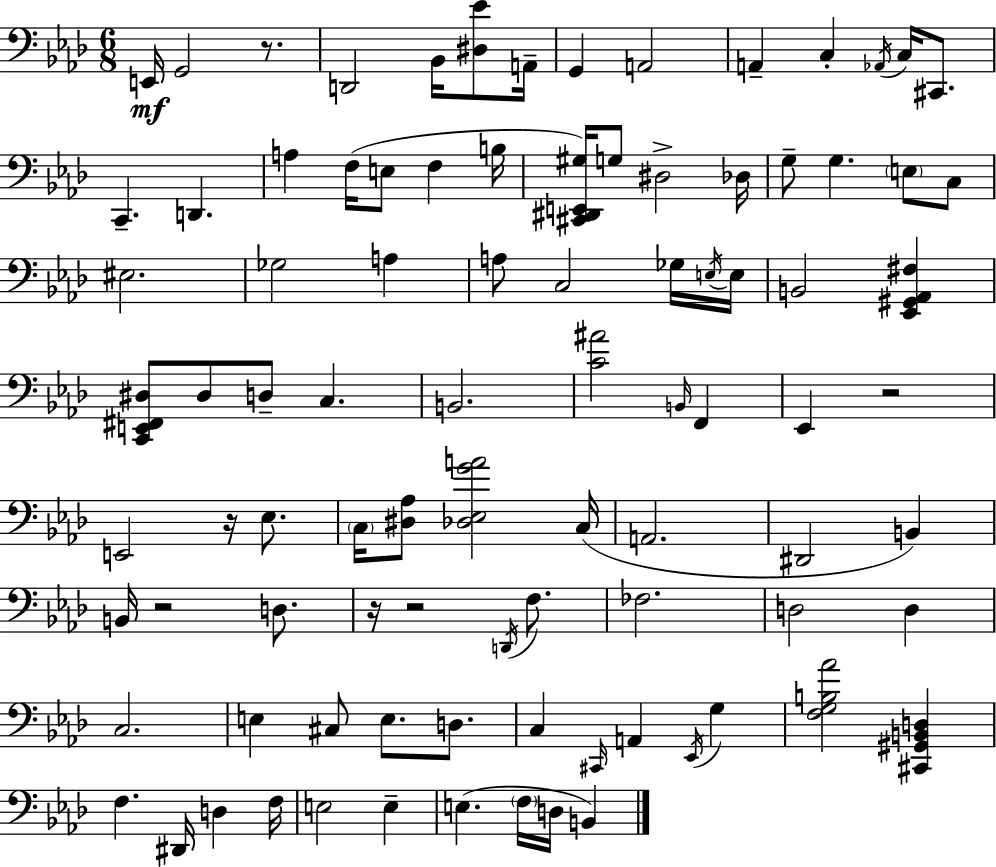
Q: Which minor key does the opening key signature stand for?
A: F minor